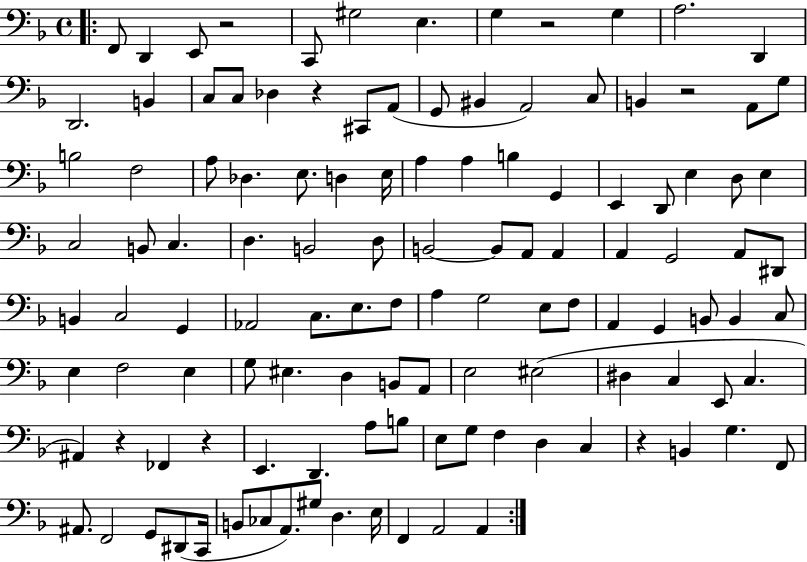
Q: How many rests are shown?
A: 7